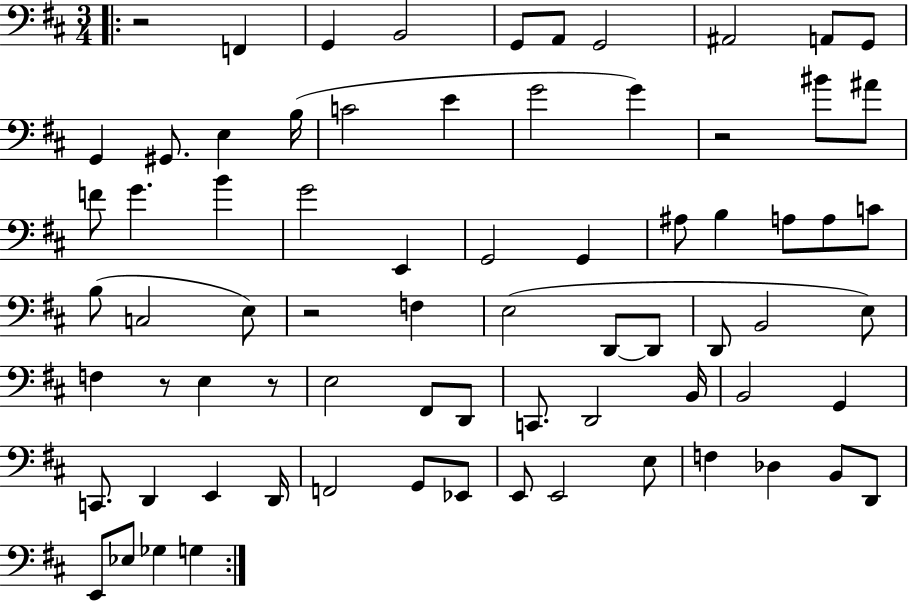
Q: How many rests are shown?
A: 5